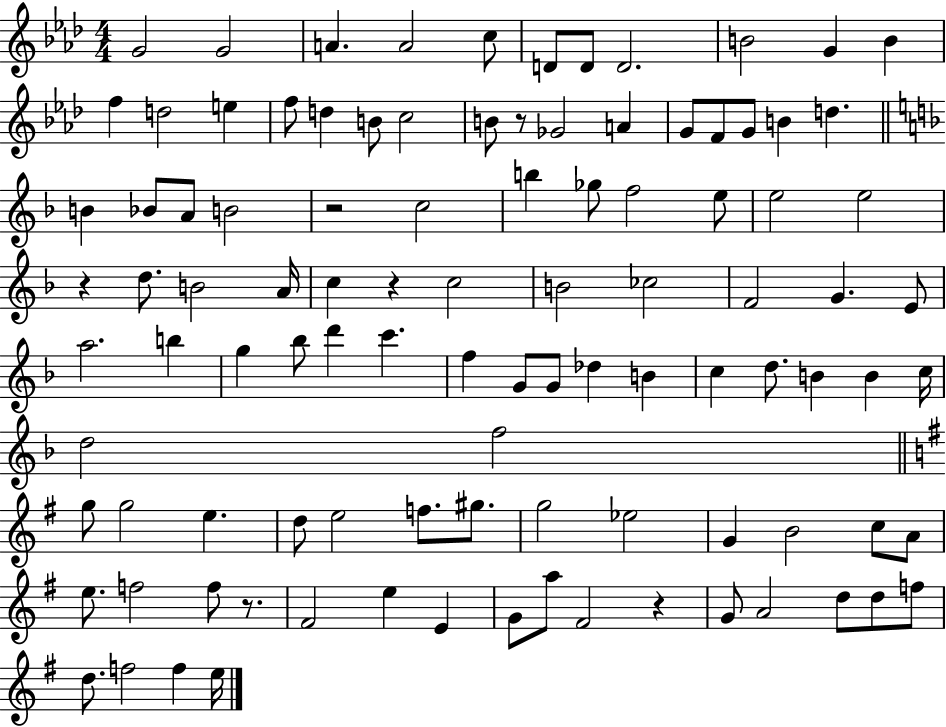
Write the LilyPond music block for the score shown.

{
  \clef treble
  \numericTimeSignature
  \time 4/4
  \key aes \major
  g'2 g'2 | a'4. a'2 c''8 | d'8 d'8 d'2. | b'2 g'4 b'4 | \break f''4 d''2 e''4 | f''8 d''4 b'8 c''2 | b'8 r8 ges'2 a'4 | g'8 f'8 g'8 b'4 d''4. | \break \bar "||" \break \key f \major b'4 bes'8 a'8 b'2 | r2 c''2 | b''4 ges''8 f''2 e''8 | e''2 e''2 | \break r4 d''8. b'2 a'16 | c''4 r4 c''2 | b'2 ces''2 | f'2 g'4. e'8 | \break a''2. b''4 | g''4 bes''8 d'''4 c'''4. | f''4 g'8 g'8 des''4 b'4 | c''4 d''8. b'4 b'4 c''16 | \break d''2 f''2 | \bar "||" \break \key e \minor g''8 g''2 e''4. | d''8 e''2 f''8. gis''8. | g''2 ees''2 | g'4 b'2 c''8 a'8 | \break e''8. f''2 f''8 r8. | fis'2 e''4 e'4 | g'8 a''8 fis'2 r4 | g'8 a'2 d''8 d''8 f''8 | \break d''8. f''2 f''4 e''16 | \bar "|."
}